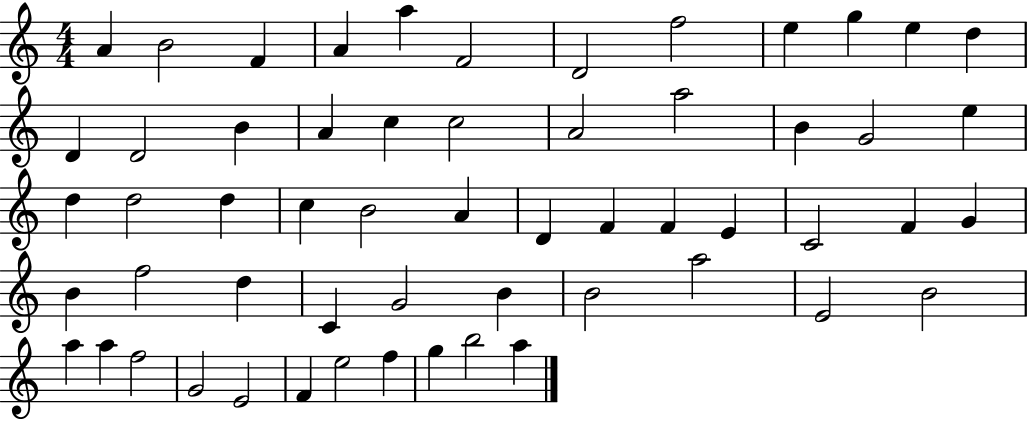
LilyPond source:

{
  \clef treble
  \numericTimeSignature
  \time 4/4
  \key c \major
  a'4 b'2 f'4 | a'4 a''4 f'2 | d'2 f''2 | e''4 g''4 e''4 d''4 | \break d'4 d'2 b'4 | a'4 c''4 c''2 | a'2 a''2 | b'4 g'2 e''4 | \break d''4 d''2 d''4 | c''4 b'2 a'4 | d'4 f'4 f'4 e'4 | c'2 f'4 g'4 | \break b'4 f''2 d''4 | c'4 g'2 b'4 | b'2 a''2 | e'2 b'2 | \break a''4 a''4 f''2 | g'2 e'2 | f'4 e''2 f''4 | g''4 b''2 a''4 | \break \bar "|."
}